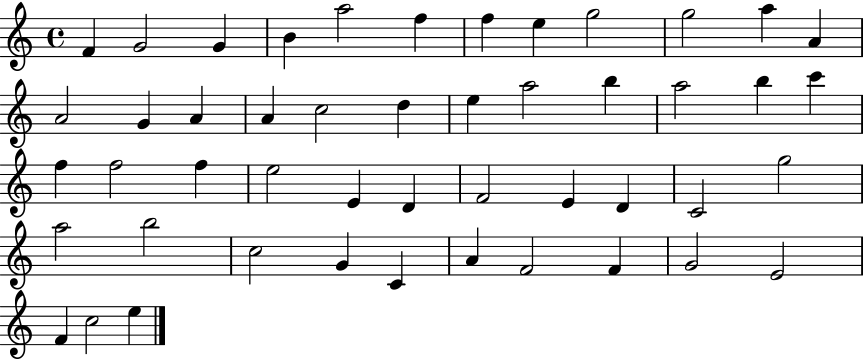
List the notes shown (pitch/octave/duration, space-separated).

F4/q G4/h G4/q B4/q A5/h F5/q F5/q E5/q G5/h G5/h A5/q A4/q A4/h G4/q A4/q A4/q C5/h D5/q E5/q A5/h B5/q A5/h B5/q C6/q F5/q F5/h F5/q E5/h E4/q D4/q F4/h E4/q D4/q C4/h G5/h A5/h B5/h C5/h G4/q C4/q A4/q F4/h F4/q G4/h E4/h F4/q C5/h E5/q